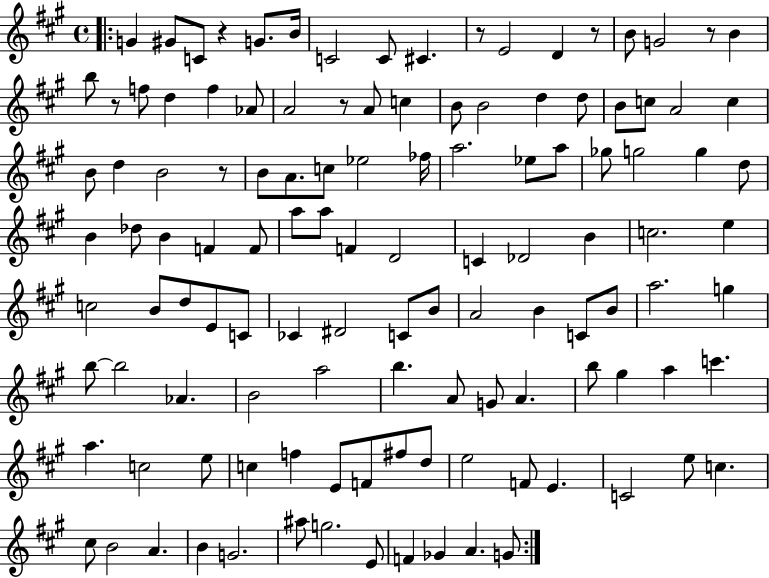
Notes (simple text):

G4/q G#4/e C4/e R/q G4/e. B4/s C4/h C4/e C#4/q. R/e E4/h D4/q R/e B4/e G4/h R/e B4/q B5/e R/e F5/e D5/q F5/q Ab4/e A4/h R/e A4/e C5/q B4/e B4/h D5/q D5/e B4/e C5/e A4/h C5/q B4/e D5/q B4/h R/e B4/e A4/e. C5/e Eb5/h Fb5/s A5/h. Eb5/e A5/e Gb5/e G5/h G5/q D5/e B4/q Db5/e B4/q F4/q F4/e A5/e A5/e F4/q D4/h C4/q Db4/h B4/q C5/h. E5/q C5/h B4/e D5/e E4/e C4/e Cb4/q D#4/h C4/e B4/e A4/h B4/q C4/e B4/e A5/h. G5/q B5/e B5/h Ab4/q. B4/h A5/h B5/q. A4/e G4/e A4/q. B5/e G#5/q A5/q C6/q. A5/q. C5/h E5/e C5/q F5/q E4/e F4/e F#5/e D5/e E5/h F4/e E4/q. C4/h E5/e C5/q. C#5/e B4/h A4/q. B4/q G4/h. A#5/e G5/h. E4/e F4/q Gb4/q A4/q. G4/e